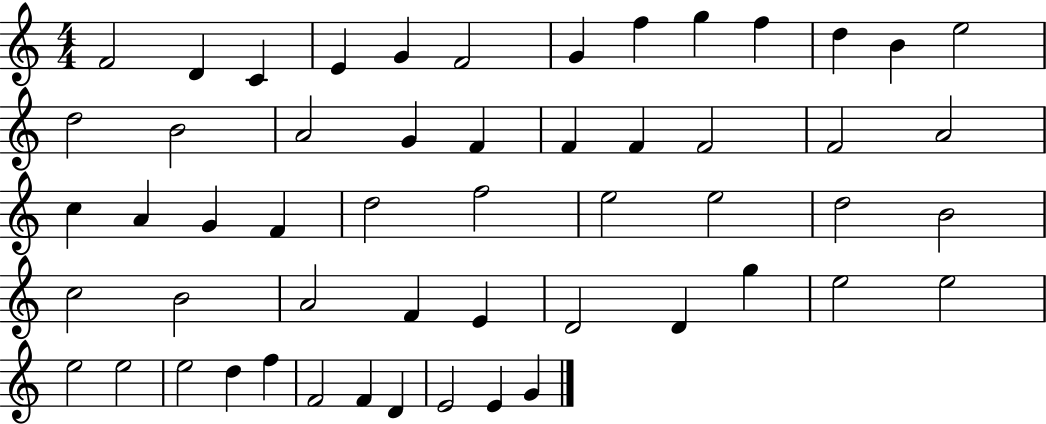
X:1
T:
M:4/4
L:1/8
K:C
F4 D2 C2 | E2 G2 F4 | G2 f2 g2 f2 | d2 B2 e4 |
d4 B4 | A4 G2 F2 | F2 F2 F4 | F4 A4 |
c2 A2 G2 F2 | d4 f4 | e4 e4 | d4 B4 |
c4 B4 | A4 F2 E2 | D4 D2 g2 | e4 e4 |
e4 e4 | e4 d2 f2 | F4 F2 D2 | E4 E2 G2 |]